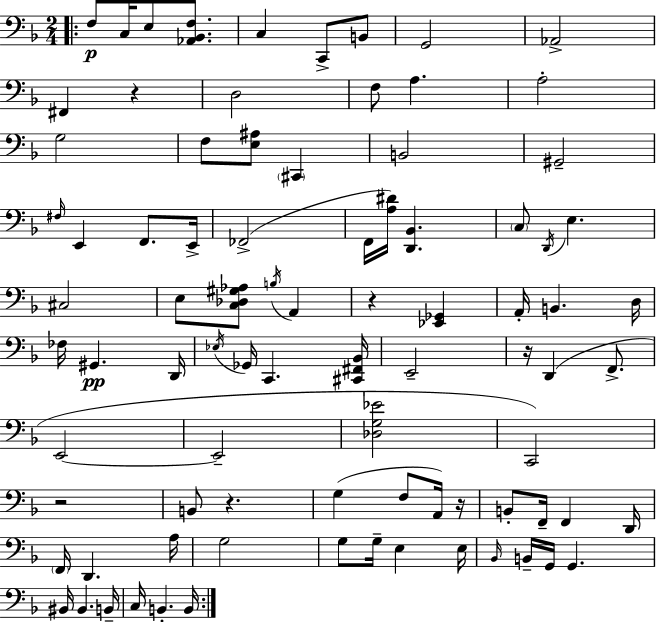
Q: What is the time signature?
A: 2/4